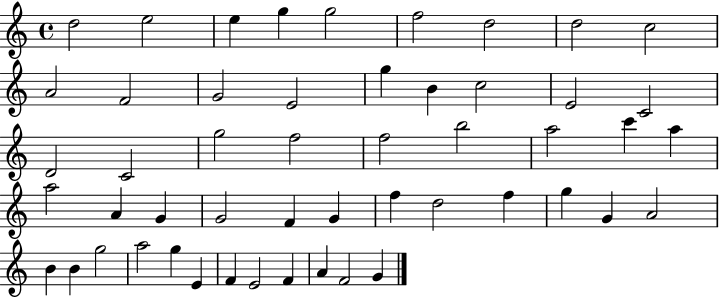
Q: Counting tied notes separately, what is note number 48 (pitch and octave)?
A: F4